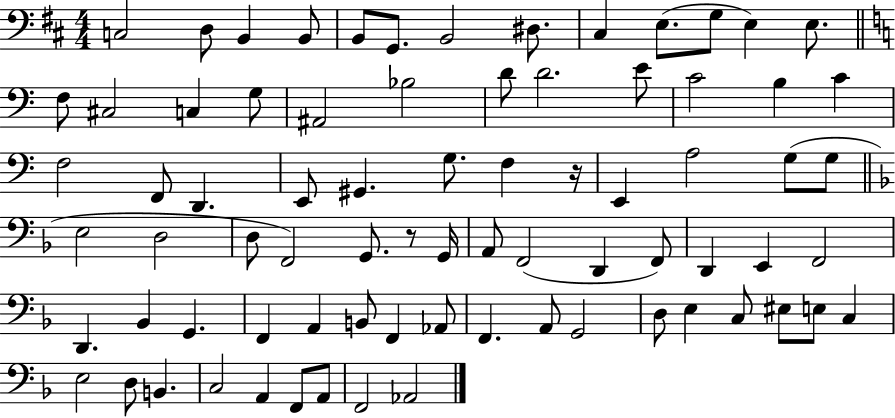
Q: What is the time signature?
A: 4/4